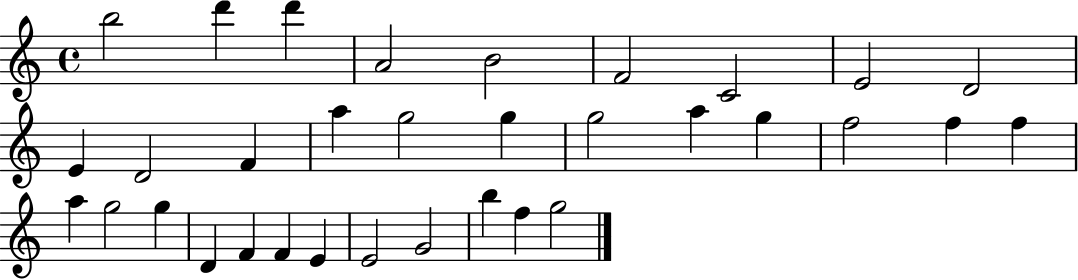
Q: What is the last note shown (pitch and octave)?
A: G5